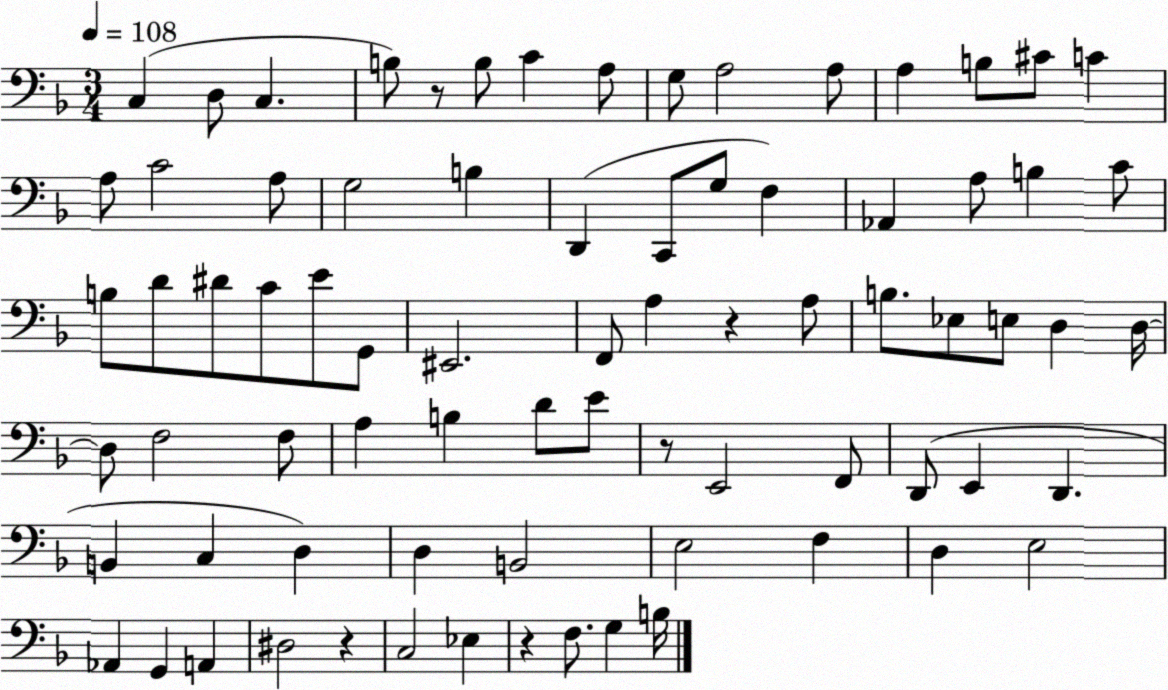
X:1
T:
M:3/4
L:1/8
Q:1/4=108
K:F clef=bass
(C,2 D, C,3 | =B,) z =B, C2 A, | G, A,4 A, | A,2 =B, ^C =C2 |
A, C4 A, | G,4 =B,2 | (D,,2 C,, G, F,2) | _A,,2 =A, =B,2 C |
=B, D ^D C E G,, | ^E,,6 | F,, A,2 z2 A, | =B,3/2 _E, =E, D,2 D,/2- |
D, F,4 F, | A,2 =B,2 D E | z E,,4 F,, | (D,, E,,2 D,,3 |
=B,,2 C,2 D,2) | D,2 =B,,4 | E,4 F,2 | D,2 E,4 |
_A,,2 G,,2 =A,,2 | ^D,4 z2 | C,4 _E,2 | z2 F,3/2 G,2 =B,/2 |]